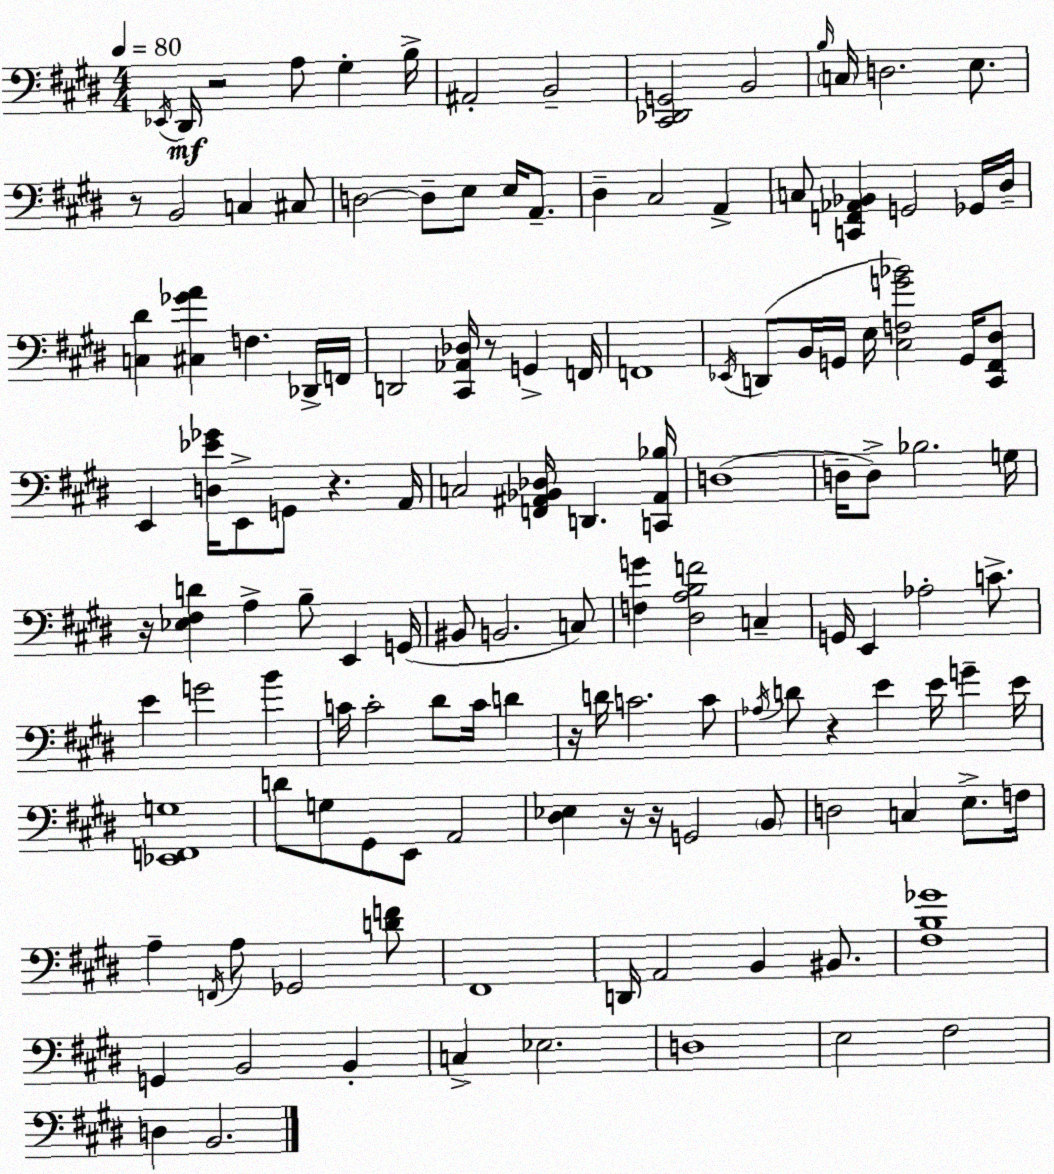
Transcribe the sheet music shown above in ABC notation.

X:1
T:
M:4/4
L:1/8
Q:1/4=80
K:E clef=bass
{/_E,,/2} !mf!D,,/2 z4 A, .G,2 !accent!B,/2 | .^A,,4 !tenuto!B,,4 | [C,,_D,,=G,,]4 B,,4 | {B,/2} =C,/2 =D,6 E,3/2 |
z B,,4 =C,2 ^C, | =D,4- !tenuto!=D, E, E,/2 !tenuto!A,,3/2 | !tenuto!D,2 C,4 !accent!A,,2 | =C, [=C,,=F,,_A,,_B,,]2 =G,,4 _G,,/2 !tenuto!D,/2 |
[=C,D]2 [^C,_GA]2 =F,3 !accent!_D,,/2 =F,,/2 | =D,,4 [C,,_A,,_D,]/2 z !accent!=G,,2 =F,,/2 | =F,,8 | {/_E,,/2} (=D,, B,,/2 =G,,/2 =E,/2 [C,=F,=G_B]4) =G,,/2 [C,,^F,,^D,] |
E,,2 [=D,_E_G]/2 !accent!=E,, =G,, z3 A,,/2 | =C,4 [=F,,^A,,_B,,_D,]/2 =D,,3 [=C,,^A,,_B,]/2 | (=D,8 | !tenuto!=D,/2 !accent!=D,) _B,6 =G,/2 |
z/2 [_E,F,=D]2 !accent!A,2 !tenuto!B, =E,,2 (=G,,/2 | ^B,, =B,,6 =C,) | [=F,=G]2 [D,A,B,=F]4 !tenuto!=C,2 | =G,,/2 E,,2 ._A,4 !accent!=C3/2 |
E2 =G4 B2 | =C/2 .=C4 D =C/2 =D2 | z/2 =D/2 =C6 =C | {/_A,/2} =D z2 E2 E/2 !tenuto!=G2 E/2 |
[_E,,=F,,=G,]8 | =D =G, ^G,, E,, A,,4 | [D,_E,]2 z/2 z/2 =G,,4 B,, | =D,4 =C,2 !accent!E,3/2 =F,/2 |
!tenuto!A,2 {/=F,,/2} A, _G,,4 [=D=F] | F,,8 | =D,,/2 A,,4 B,,2 ^B,,3/2 | [F,B,_G]8 |
=G,,2 B,,4 .B,,2 | !accent!=C,2 _E,6 | =D,8 | E,4 F,4 |
=D,2 B,,6 |]